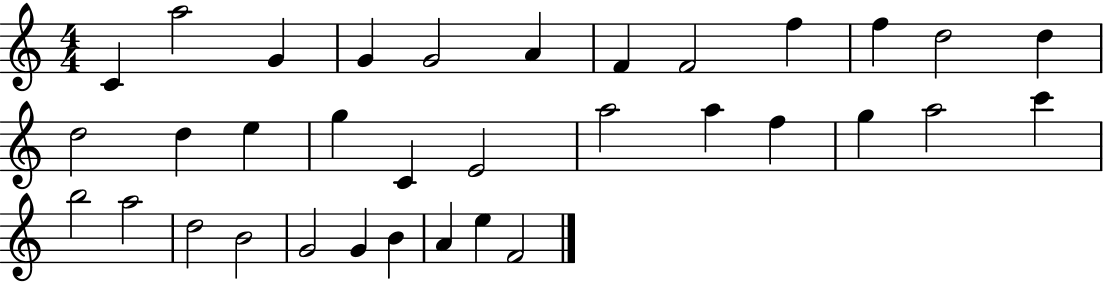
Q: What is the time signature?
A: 4/4